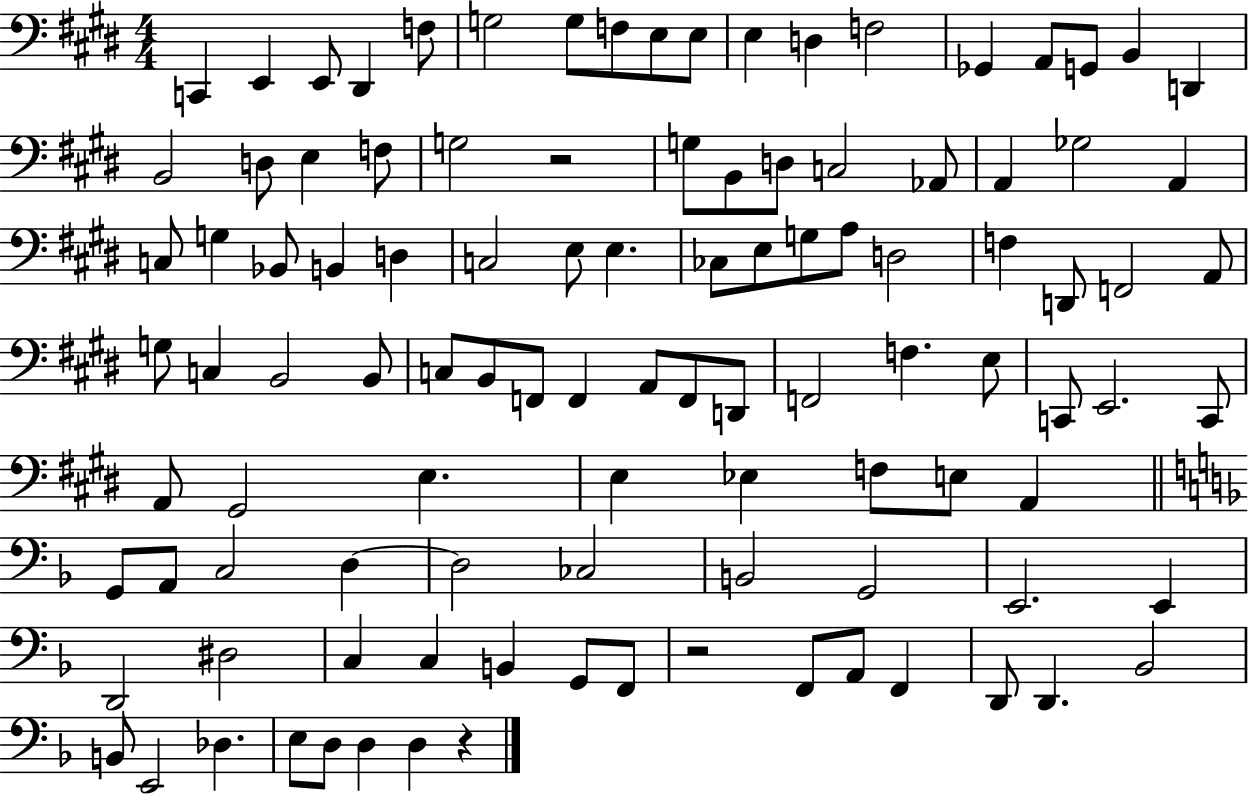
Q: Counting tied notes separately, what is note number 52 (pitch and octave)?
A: B2